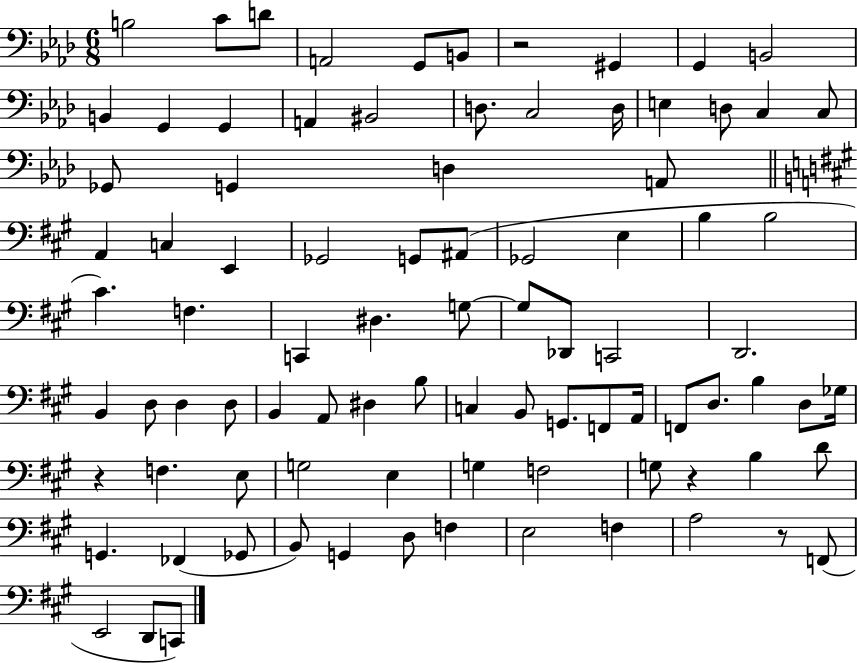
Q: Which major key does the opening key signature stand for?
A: Ab major